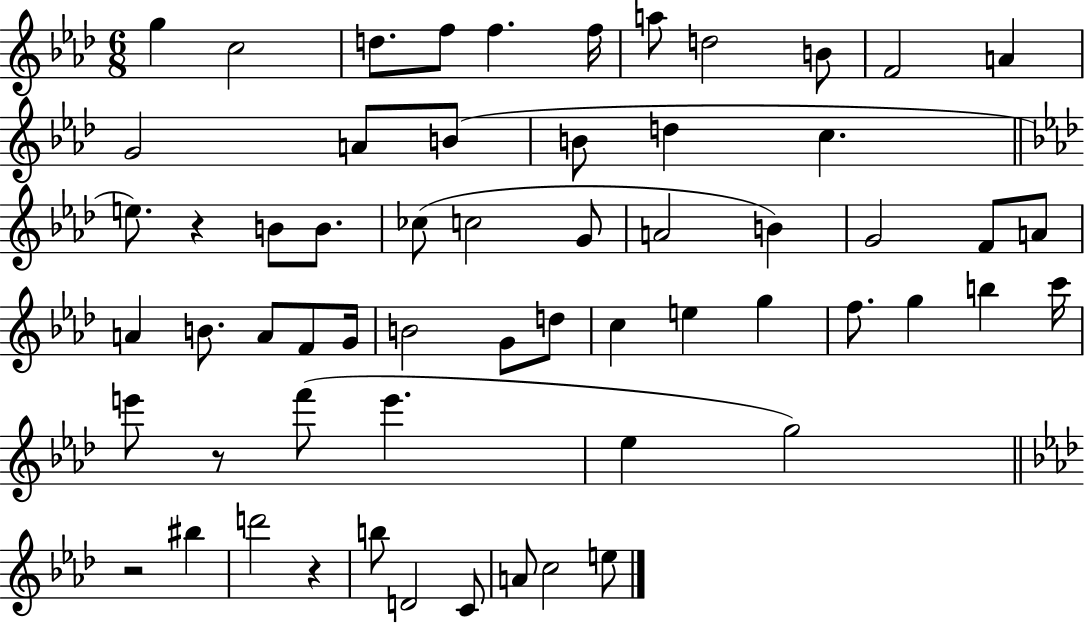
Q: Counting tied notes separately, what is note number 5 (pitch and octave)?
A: F5